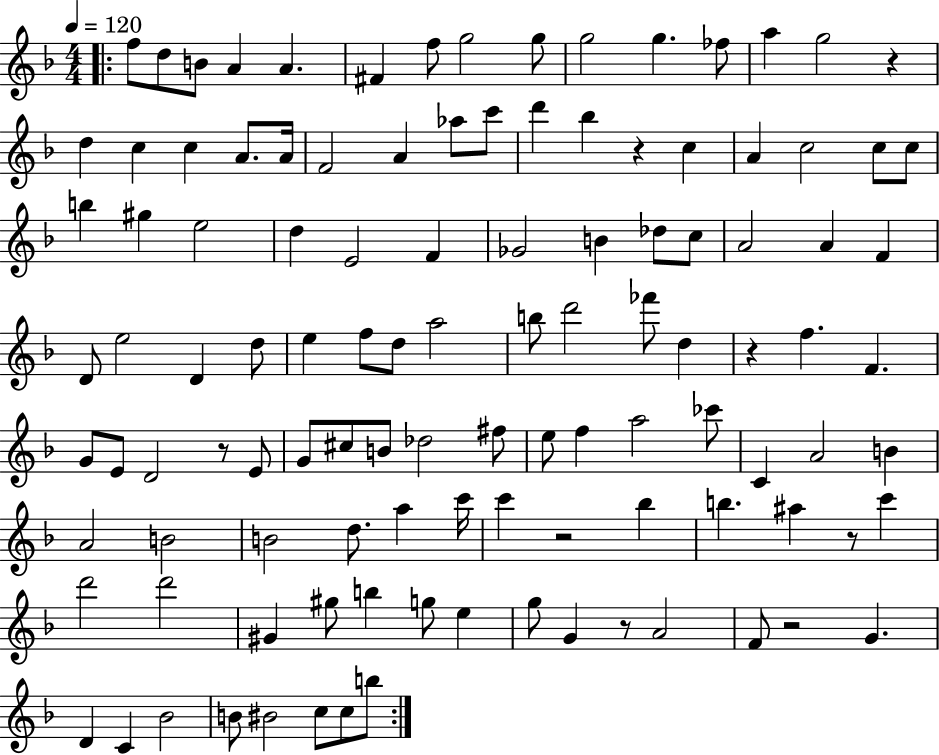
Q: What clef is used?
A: treble